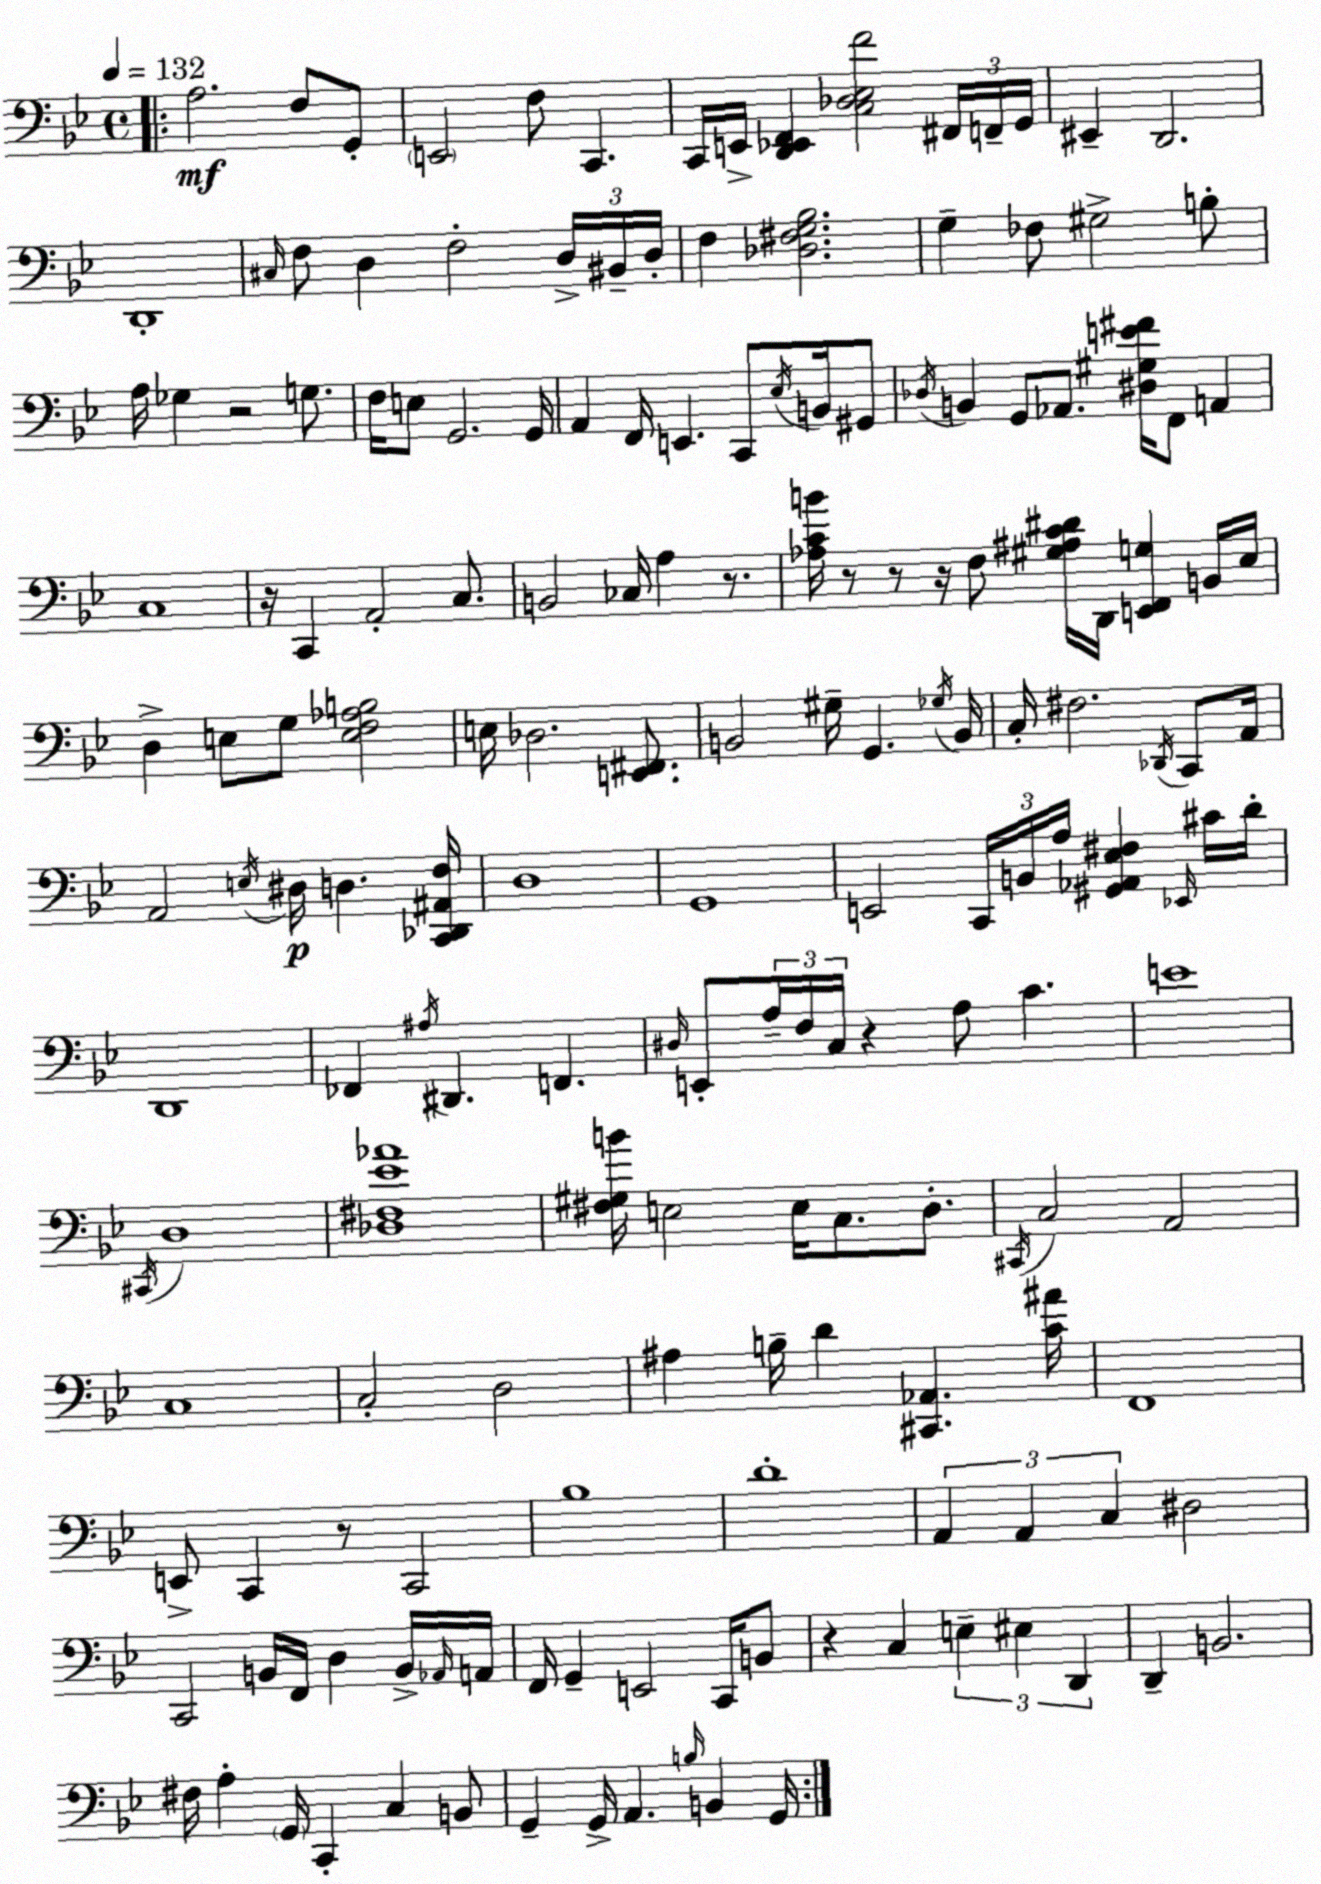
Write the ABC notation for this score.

X:1
T:
M:C
L:1/8
Q:1/4=132
K:Bb clef=bass
|: !mf!A,6 F, .G,, | =E,,4 F, C,,3 | C,,/2 !accent!=E,,/2 [D,,_E,,F,,]2 [C,_D,_E,F]4 (3^F,,/2 !tenuto!=F,,/2 G,,/2 | !tenuto!^E,,2 D,,6 |
.D,,8 | {^C,/2} F, D,2 .F,4 (3!accent!D,/2 !tenuto!^B,,/2 .D,/2 | F,2 [_D,^F,G,B,]6 | !tenuto!G,2 _F, !accent!^G,4 .=B, |
A,/2 _G,2 z4 =G,3/2 | F,/2 =E, G,,6 G,,/2 | A,,2 F,,/2 =E,,3 C,, {/_E,/2} =B,,/2 ^G,, | {/_D,/2} =B,,2 G,, _A,,3/2 [^D,^G,=E^F]/2 =F,, =A,,2 |
C,8 | z/2 C,,2 .A,,4 C,3/2 | =B,,4 _C,/2 A,2 z3/2 | [_A,C=B]/2 z z z/2 F, [^G,^A,C^D]/2 =D,,/2 [=E,,F,,=G,]2 =B,,/2 _E,/2 |
!accent!D,2 =E, G, [=E,F,_A,=B,]4 | =E,/2 _D,6 [=E,,^F,,]3/2 | =B,,4 !tenuto!^G,/2 =G,,3 {/_G,/2} =B,,/2 | .C,/2 ^F,6 {/_D,,/2} C,, A,,/2 |
A,,4 {/=E,/2} !p!^D,/2 =D,3 [C,,_D,,^A,,F,]/2 | D,8 | G,,8 | =E,,4 (3C,,/2 =B,,/2 A,/2 [^G,,_A,,_E,^F,]2 {_E,,/2} ^C/2 .D/2 |
D,,8 | _F,,2 {/^A,/2} ^D,,3 =F,,3 | {^D,/2} .=E,, (3!tenuto!A,/2 F,/2 C,/2 z2 A, C3 | =E8 |
{/^C,,/2} D,8 | [_D,^F,E_A]8 | [^F,^G,=B]/2 =E,4 =E,/2 C,3/2 .D,3/2 | {/^C,,/2} =C,4 A,,4 |
C,8 | .C,4 D,4 | ^A,2 !tenuto!=B,/2 D2 [^C,,_A,,]3 [=C^A]/2 | F,,8 |
!accent!=E,, C,,2 z C,,4 | B,8 | .D8 | (3A,,2 A,,2 C,2 ^D,4 |
C,,4 =B,,/2 F,,/2 D,2 !accent!=B,,/2 {_A,,/2} =A,,/2 | F,,/2 !tenuto!G,,2 =E,,4 C,,/2 =B,, | z2 C,2 (3!tenuto!=E,2 ^E,2 D,,2 | !tenuto!D,,2 =B,,6 |
^F,/2 .A,2 G,,/2 .C,,2 C,2 =B,, | !tenuto!G,,2 !accent!G,,/2 A,,3 {=B,/2} =B,,2 G,,/2 :|